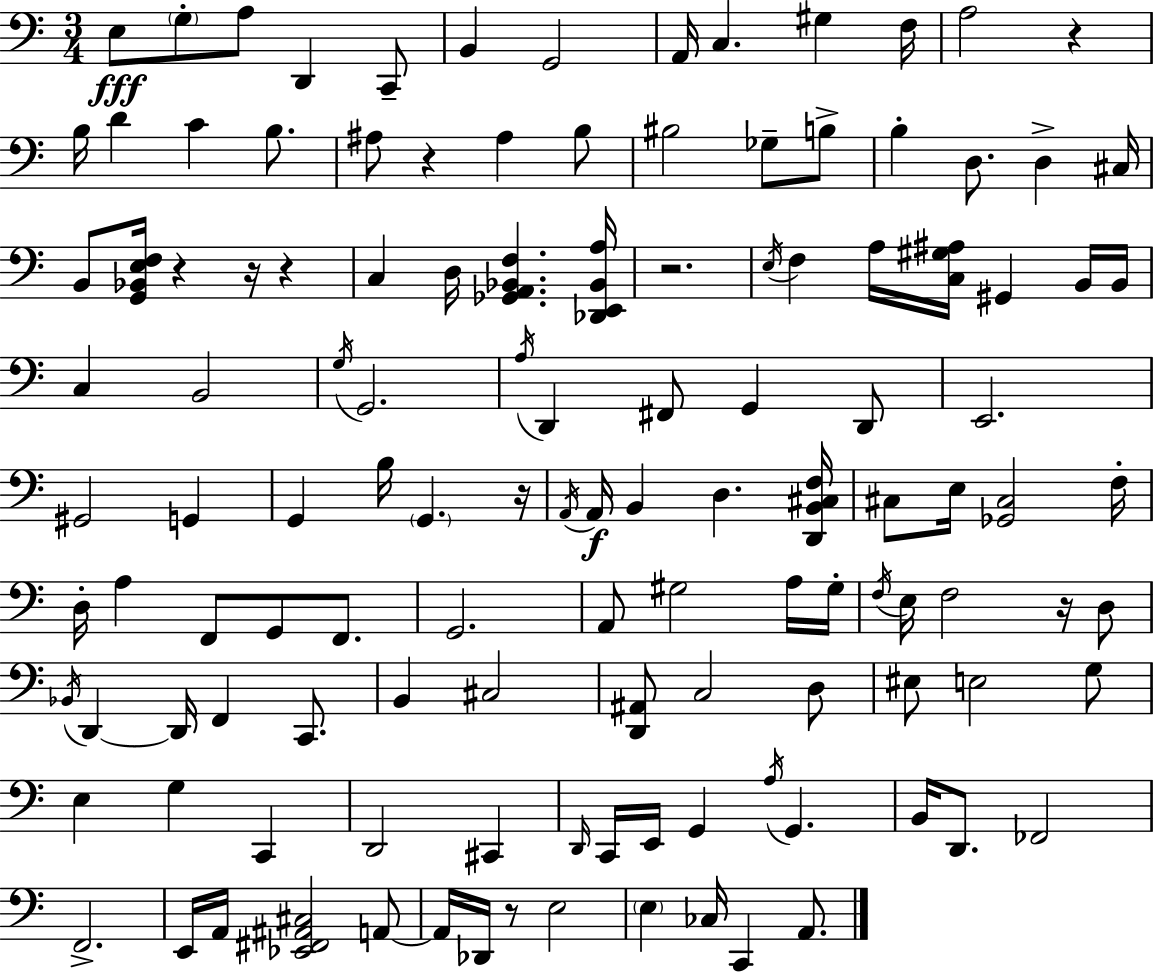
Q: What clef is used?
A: bass